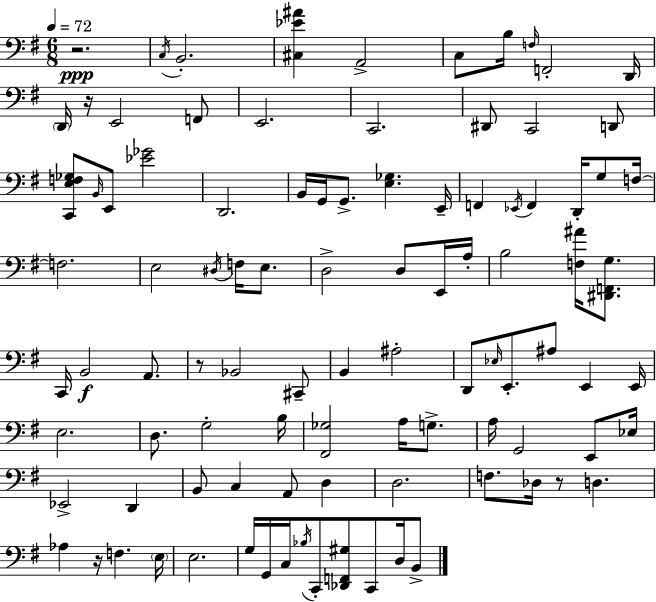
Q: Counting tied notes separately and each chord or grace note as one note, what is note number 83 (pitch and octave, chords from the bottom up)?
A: E3